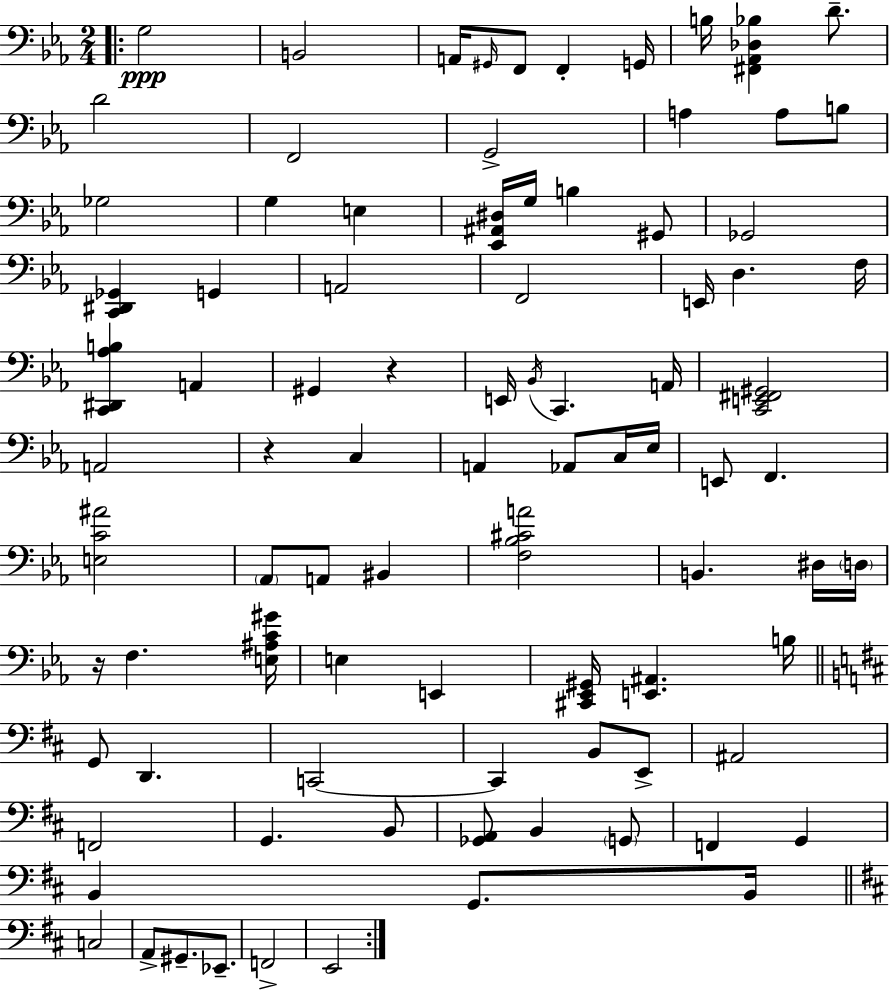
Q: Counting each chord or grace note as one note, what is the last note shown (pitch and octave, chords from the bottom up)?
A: E2